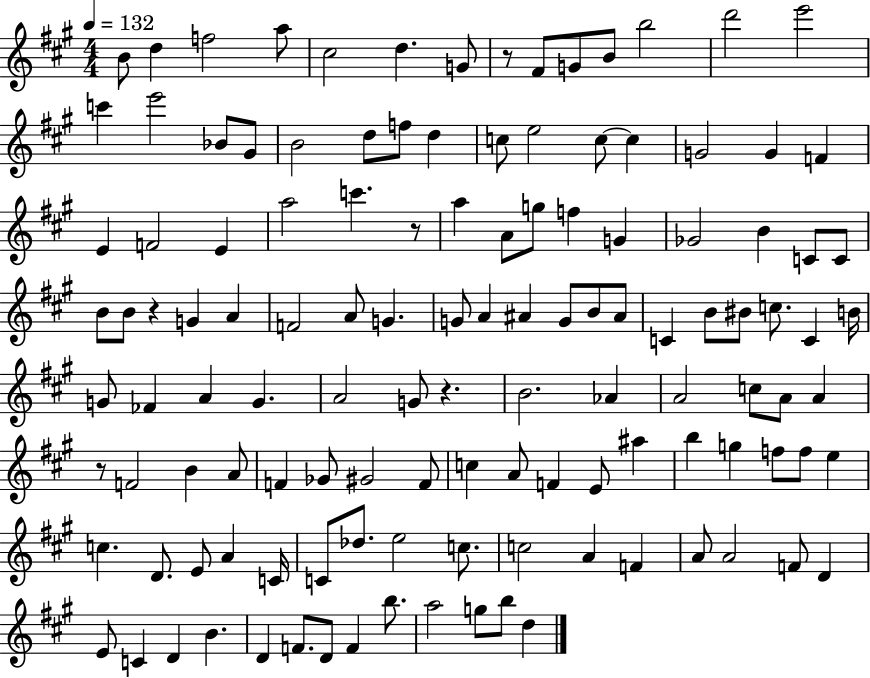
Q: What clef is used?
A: treble